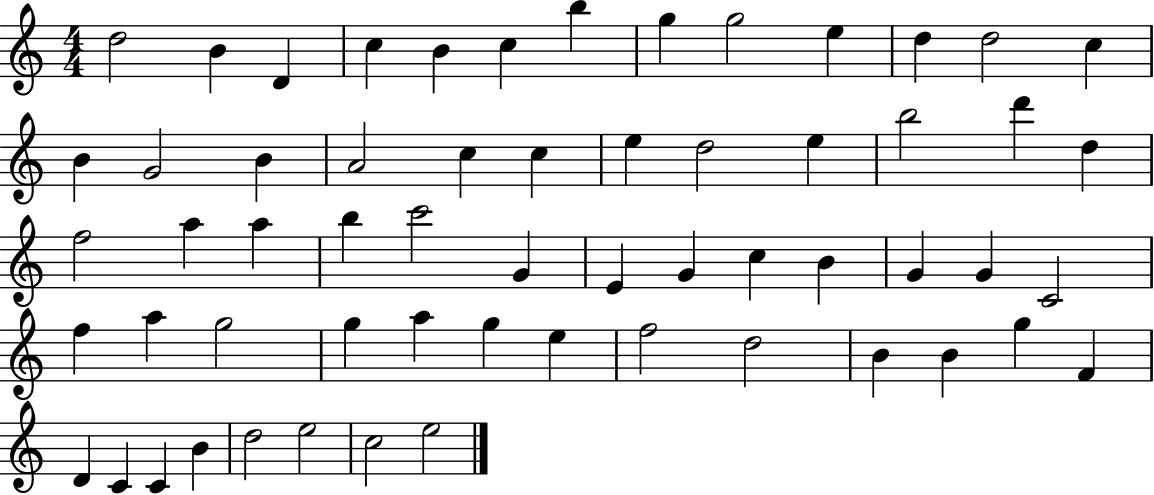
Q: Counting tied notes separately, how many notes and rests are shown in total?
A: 59